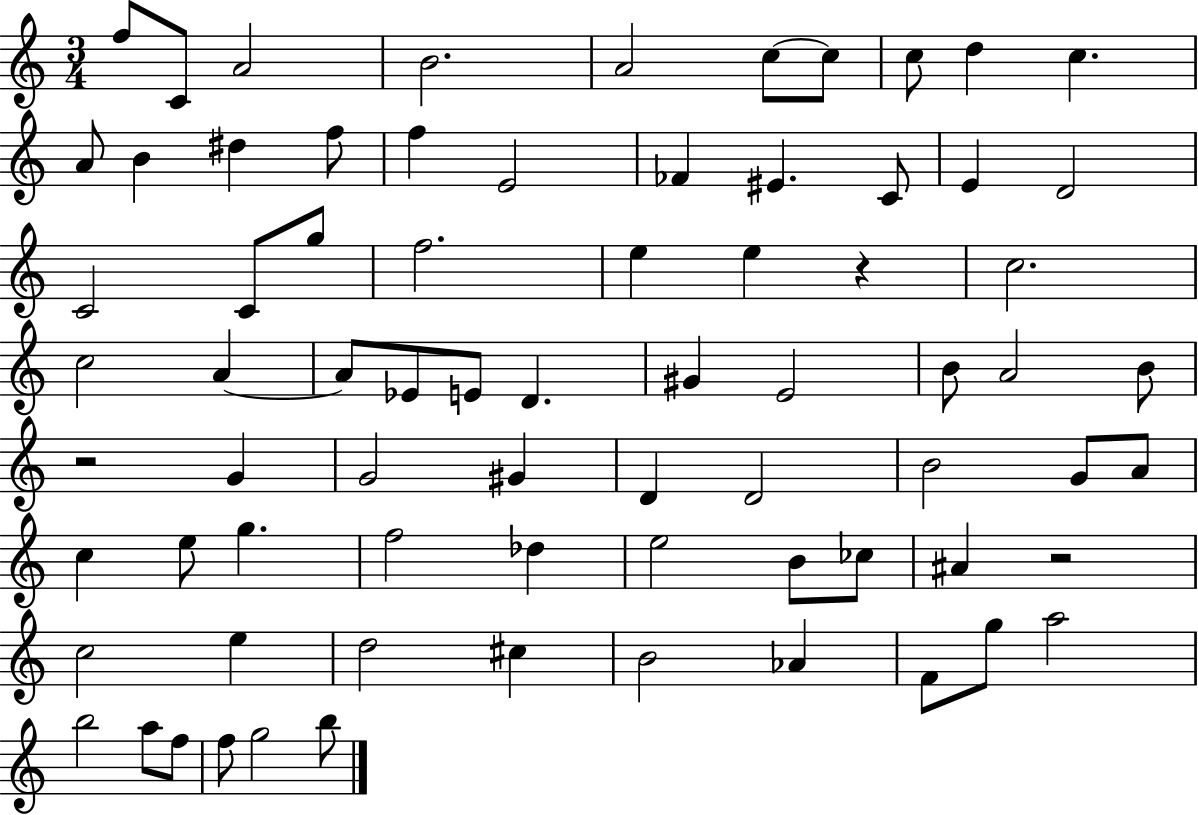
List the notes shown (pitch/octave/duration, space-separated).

F5/e C4/e A4/h B4/h. A4/h C5/e C5/e C5/e D5/q C5/q. A4/e B4/q D#5/q F5/e F5/q E4/h Fb4/q E#4/q. C4/e E4/q D4/h C4/h C4/e G5/e F5/h. E5/q E5/q R/q C5/h. C5/h A4/q A4/e Eb4/e E4/e D4/q. G#4/q E4/h B4/e A4/h B4/e R/h G4/q G4/h G#4/q D4/q D4/h B4/h G4/e A4/e C5/q E5/e G5/q. F5/h Db5/q E5/h B4/e Cb5/e A#4/q R/h C5/h E5/q D5/h C#5/q B4/h Ab4/q F4/e G5/e A5/h B5/h A5/e F5/e F5/e G5/h B5/e